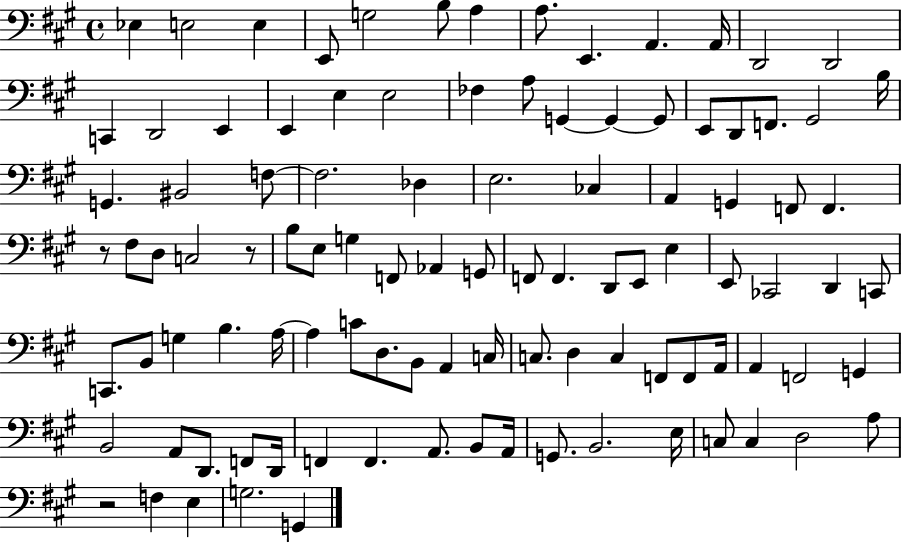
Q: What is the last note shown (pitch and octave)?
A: G2